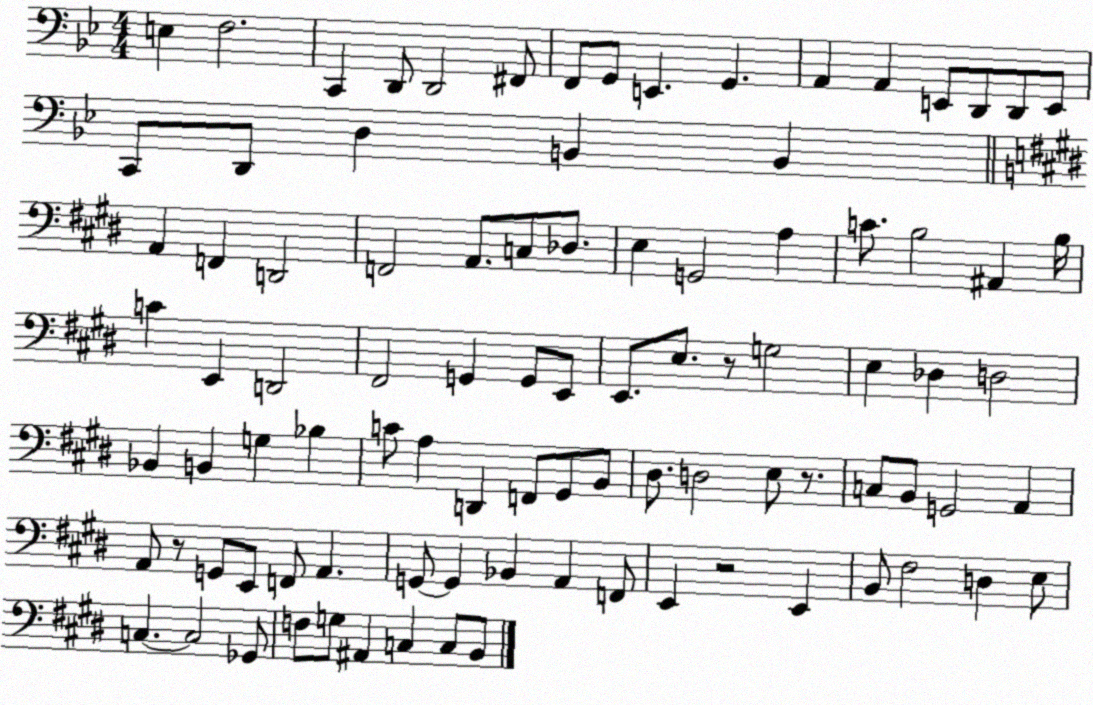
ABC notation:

X:1
T:
M:4/4
L:1/8
K:Bb clef=bass
=E,2 F,6 | C,,2 D,, D,,4 ^F,, | F,, G,, =E,,3 G,,3 | A,,2 A,,2 =E,, D,, D,, =E,, |
C,, D,, D,2 =B,,2 =B,,2 ||
K:E clef=bass
A,,2 =F,,2 =D,,4 | =F,,4 A,,3/2 =C, _D,3/2 | E,2 =G,,4 A,2 | =C3/2 B,4 ^A,,2 B,/2 |
=C2 E,,2 =D,,4 | F,,4 =G,,2 =G,, E,, | E,,3/2 E,3/2 z =G,4 | E,2 _D,2 =D,4 |
_B,,2 =B,,2 =G,2 _B,2 | =C A,2 =D,,2 =F,, G,, B,, | D,3/2 =D,4 E, z3/2 | =C, B,, =G,,4 A,,2 |
A,, z =G,, E,, =F,, A,,3 | =G,,- =G,,2 _B,,2 A,,2 =F,, | E,,2 z4 E,,2 | B,, F,4 =D,2 E, |
=C,3- =C,4 _G,, | =F, =G, ^A,,2 =C,2 =C, B,, |]